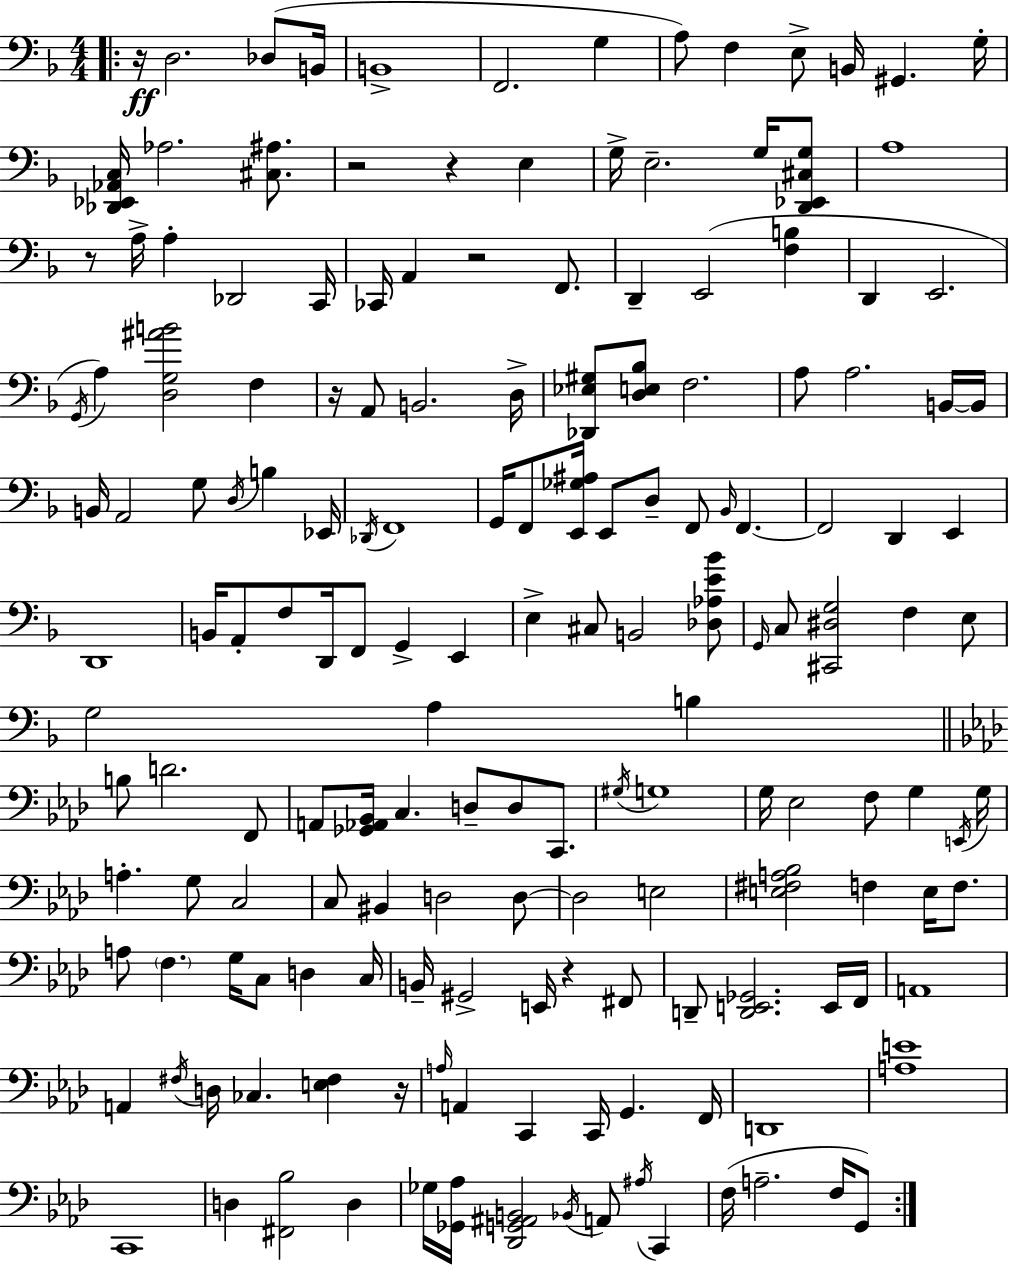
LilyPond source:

{
  \clef bass
  \numericTimeSignature
  \time 4/4
  \key d \minor
  \repeat volta 2 { \bar ".|:" r16\ff d2. des8( b,16 | b,1-> | f,2. g4 | a8) f4 e8-> b,16 gis,4. g16-. | \break <des, ees, aes, c>16 aes2. <cis ais>8. | r2 r4 e4 | g16-> e2.-- g16 <d, ees, cis g>8 | a1 | \break r8 a16-> a4-. des,2 c,16 | ces,16 a,4 r2 f,8. | d,4-- e,2( <f b>4 | d,4 e,2. | \break \acciaccatura { g,16 }) a4 <d g ais' b'>2 f4 | r16 a,8 b,2. d16-> | <des, ees gis>8 <d e bes>8 f2. | a8 a2. b,16~ b,16 | \break b,16 a,2 g8 \acciaccatura { d16 } b4 ees,16 | \acciaccatura { des,16 } f,1 | g,16 f,8 <e, ges ais>16 e,8 d8-- f,8 \grace { bes,16 } f,4.~ | f,2 d,4 e,4 | \break d,1 | b,16 a,8-. f8 d,16 f,8 g,4-> e,4 | e4-> cis8 b,2 <des aes e' bes'>8 | \grace { g,16 } c8 <cis, dis g>2 f4 e8 | \break g2 a4 b4 | \bar "||" \break \key f \minor b8 d'2. f,8 | a,8 <ges, aes, bes,>16 c4. d8-- d8 c,8. | \acciaccatura { gis16 } g1 | g16 ees2 f8 g4 \acciaccatura { e,16 } g16 | \break a4.-. g8 c2 | c8 bis,4 d2 d8~ | d2 e2 | <e fis a bes>2 f4 e16 f8. | \break a8 \parenthesize f4. g16 c8 d4 c16 | b,16-- gis,2-> e,16 r4 fis,8 | d,8-- <d, e, ges,>2. e,16 f,16 | a,1 | \break a,4 \acciaccatura { fis16 } d16 ces4. <e fis>4 r16 | \grace { a16 } a,4 c,4 c,16 g,4. f,16 | d,1 | <a e'>1 | \break c,1 | d4 <fis, bes>2 d4 | ges16 <ges, aes>16 <des, g, ais, b,>2 \acciaccatura { bes,16 } a,8 \acciaccatura { ais16 } c,4 | f16( a2.-- f16 g,8) | \break }
}